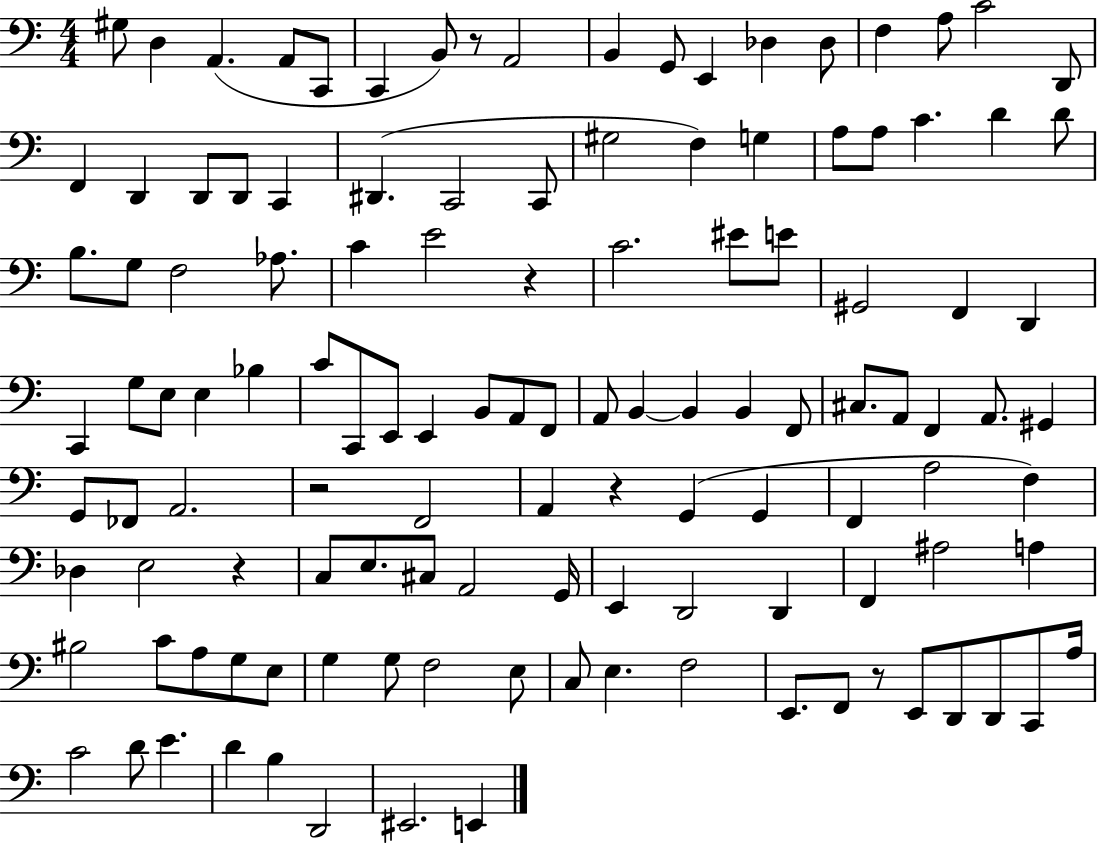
X:1
T:
M:4/4
L:1/8
K:C clef=bass
^G, D,2 (A,,3 A,, C,, | C,,2 B,,) z A,,4 | B,,2 G,, E,,2 _D,2 _D, | F,2 A, C4 D,, |
F,,2 D,,2 D,, D,, C,,2 | (^D,,3 C,,4 C,, | ^G,4 F,2) =G,2 | A, A, C3 D2 D |
B,3/2 G, F,4 _A,3/2 | C2 E4 z2 | C6 ^E =E | ^G,,4 F,,2 D,,2 |
C,,2 G, E, E,2 _B,2 | C C,, E,, E,,2 B,, A,, F,, | A,, B,,2- B,,2 B,,2 F,, | ^C,3/2 A,, F,,2 A,,3/2 ^G,,2 |
G,, _F,, A,,6 | z4 F,,4 | A,,2 z2 (G,,2 G,,2 | F,,2 A,4 F,2) |
_D,2 E,4 z2 | C, E,3/2 ^C, A,,4 G,,/2 | E,,2 D,,4 D,,2 | F,,2 ^A,4 =A,2 |
^B,4 C A, G, E, | G,2 G, F,4 E, | C, E,3 F,4 | E,,3/2 F,, z E,, D,, D,, C,, A,/2 |
C4 D E3 | D2 B,2 D,,4 | ^E,,6 =E,,2 |]